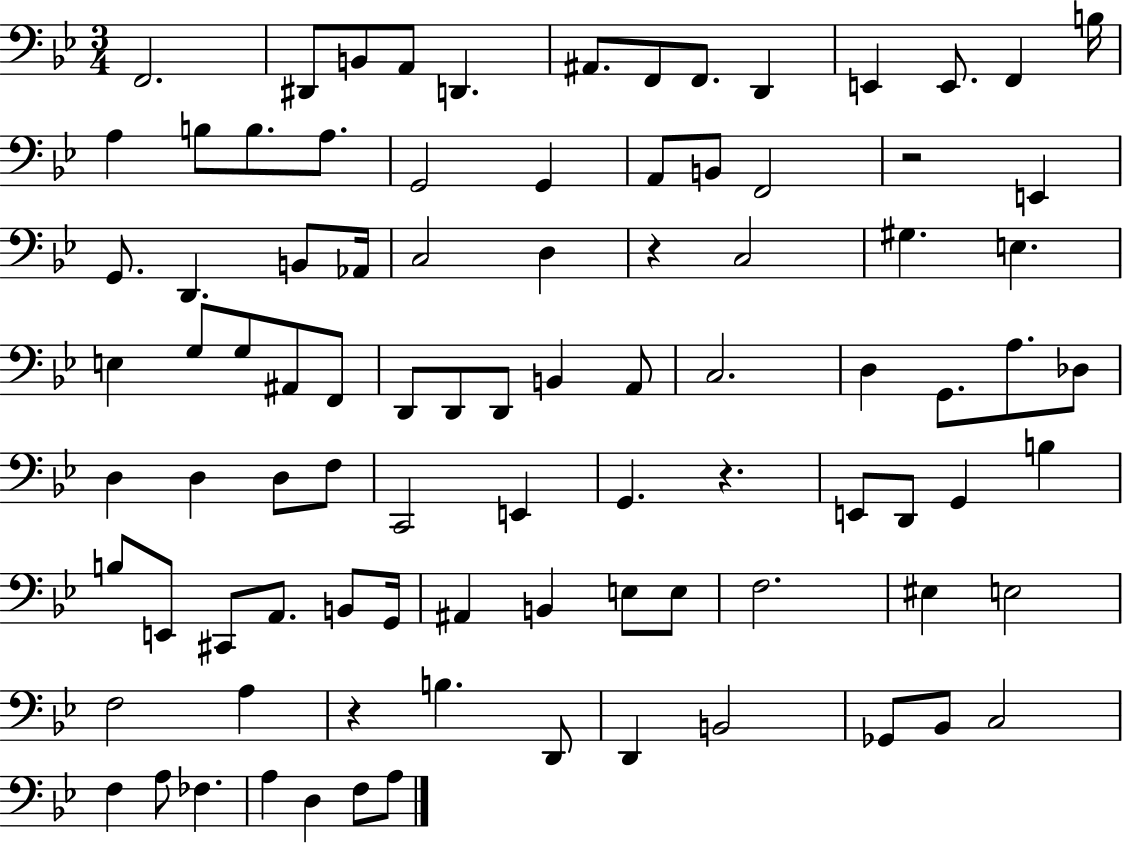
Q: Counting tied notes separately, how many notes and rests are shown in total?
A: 91